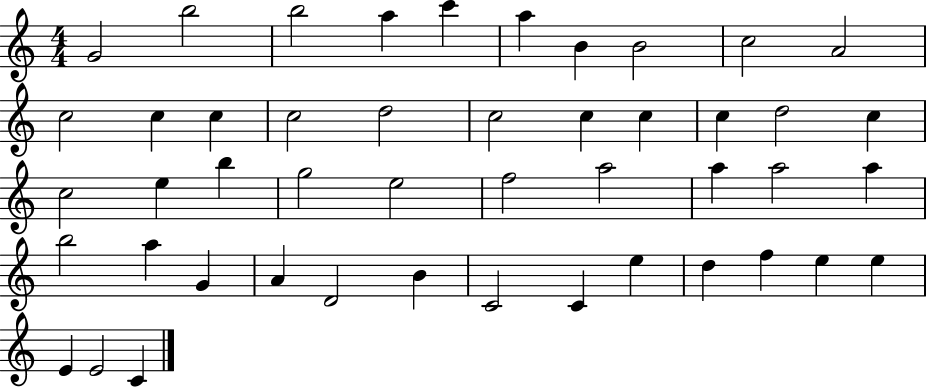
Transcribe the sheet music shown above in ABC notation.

X:1
T:
M:4/4
L:1/8
K:C
G4 b4 | b4 a2 c'2 | a2 B2 B4 | c4 A4 |
c4 c2 c2 | c4 d4 | c4 c2 c2 | c2 d4 c2 |
c4 e2 b2 | g4 e4 | f4 a4 | a2 a4 a2 |
b4 a2 G2 | A2 D4 B2 | C4 C2 e2 | d2 f2 e2 e2 |
E2 E4 C2 |]